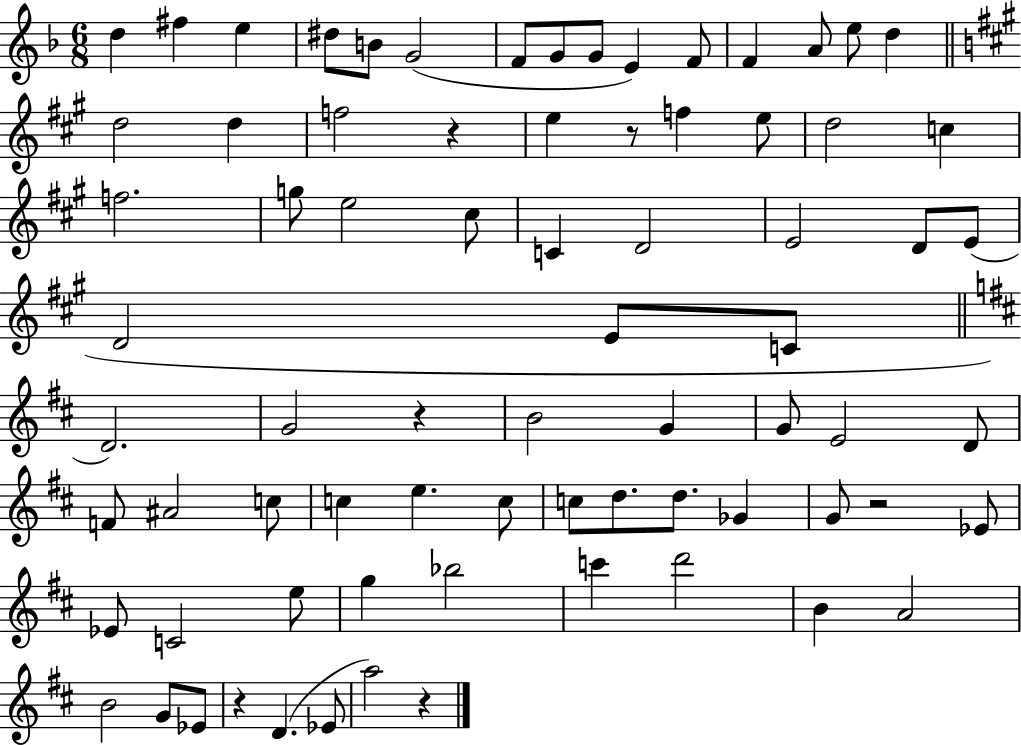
X:1
T:
M:6/8
L:1/8
K:F
d2 ^f2 e2 | ^d =B (G4 | F G G E2) F | F2 A e d2 ||
K:A
d4 d2 | =f4 z2 | e2 z =f2 e | d4 =c2 |
=f6 | =g e4 c | =C2 D4 | E4 D (E |
D4 E =C ||
K:D
D6) | G4 z2 | B4 G2 | G E4 D |
=F ^A4 =c | =c2 e3 =c | =c d3/2 d3/2 _G2 | G z4 _E |
_E =C4 =e | g2 _b4 | =c'2 d'4 | B2 A4 |
B4 G _E | z2 (D3 _E | a4) z2 |]